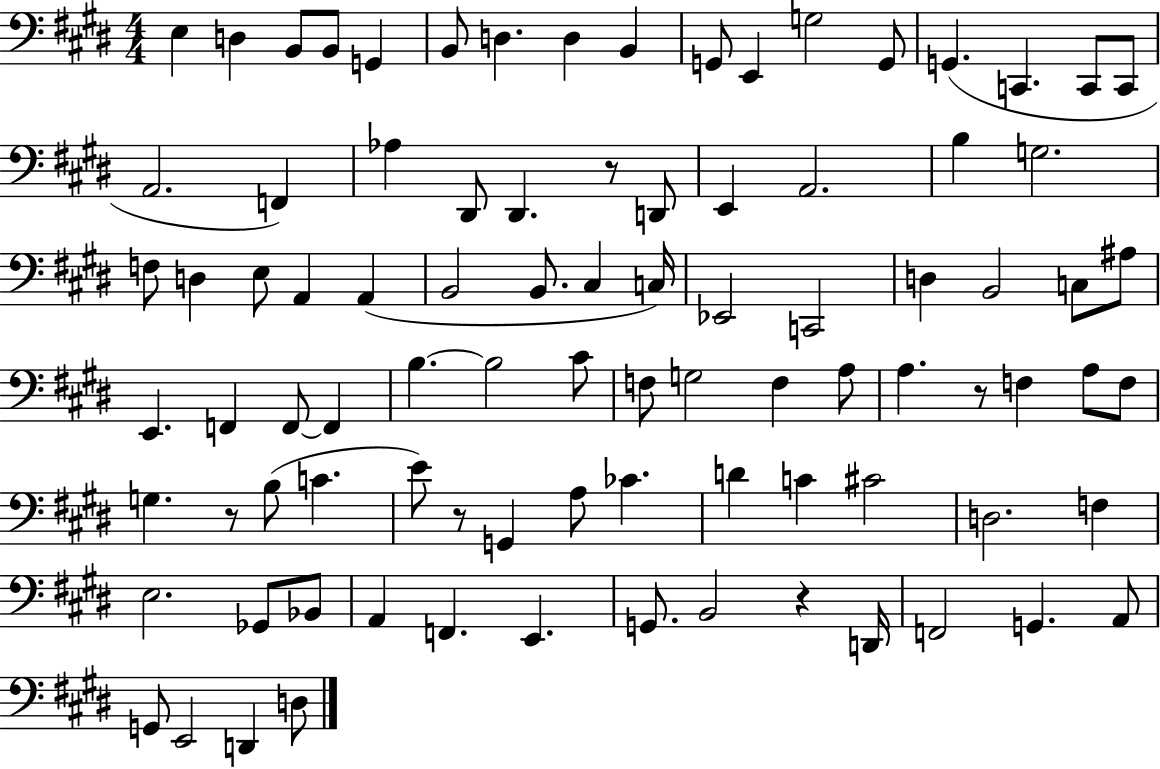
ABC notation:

X:1
T:
M:4/4
L:1/8
K:E clef=bass
E,2 =D,2 B,, B,, =G,,2 | B,, =D,3 =D,2 B,,2 | =G,, E,,2 =G,4 =G,, | (=G,,3 =C,,3 =C,, =C,, |
A,,6 =F,,2) | _A,2 D,, D,,3 z =D,, | E,,2 A,,6 | B,2 =G,6 |
=F, =D,2 E, A,,2 (A,,2 | B,,4 B,,3/2 C,2 =C,/2) | _E,,4 =C,,4 | =D,2 B,,4 =C, ^A, |
E,,3 =F,,2 =F,,- =F,,2 | B,3- B,4 C | =F, =G,4 =F,2 A, | A,3 z =F,2 A, =F, |
=G,3 z (B, =C3 | E) z =G,,2 A, _C3 | =D2 =C2 ^C4 | =D,6 =F,2 |
E,6 _G,, _B,, | A,,2 =F,,3 E,,3 | =G,,3/2 B,,4 z2 =D,,/2 | =F,,4 =G,,3 A,, |
=G,, E,,4 =D,,2 =D, |]